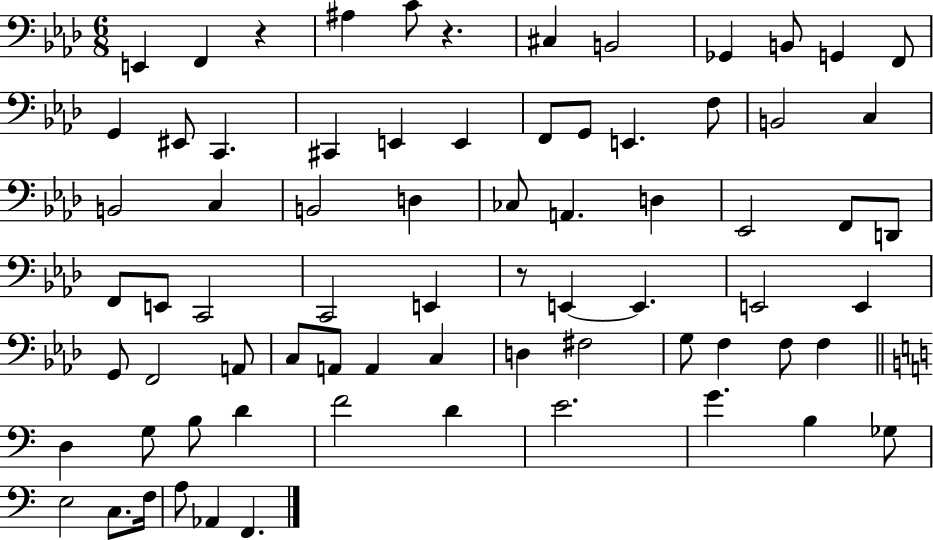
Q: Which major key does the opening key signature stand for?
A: Ab major